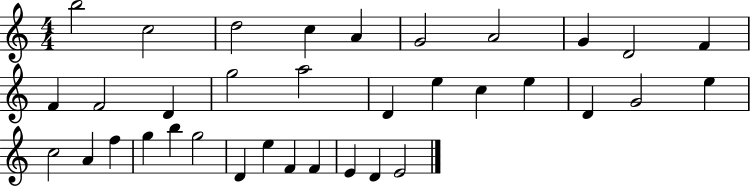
B5/h C5/h D5/h C5/q A4/q G4/h A4/h G4/q D4/h F4/q F4/q F4/h D4/q G5/h A5/h D4/q E5/q C5/q E5/q D4/q G4/h E5/q C5/h A4/q F5/q G5/q B5/q G5/h D4/q E5/q F4/q F4/q E4/q D4/q E4/h